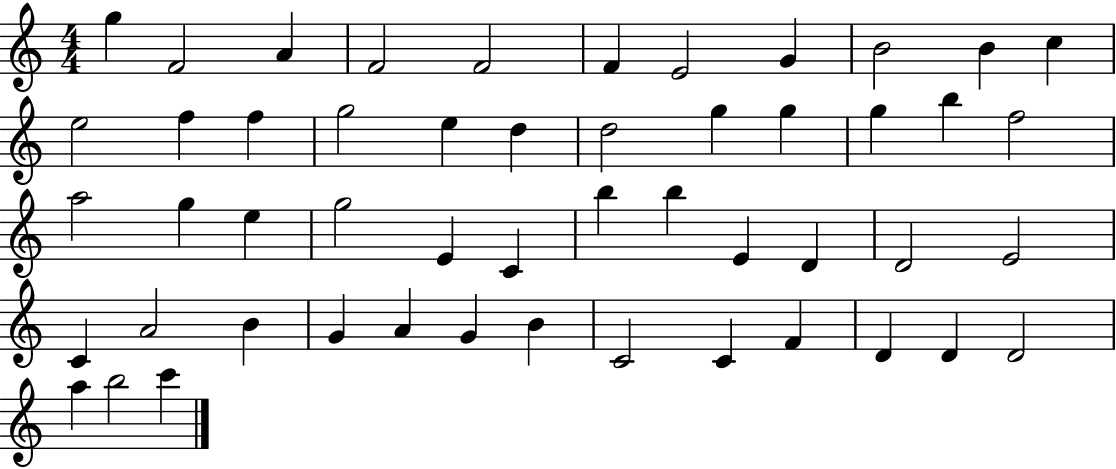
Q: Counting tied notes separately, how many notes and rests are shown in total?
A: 51